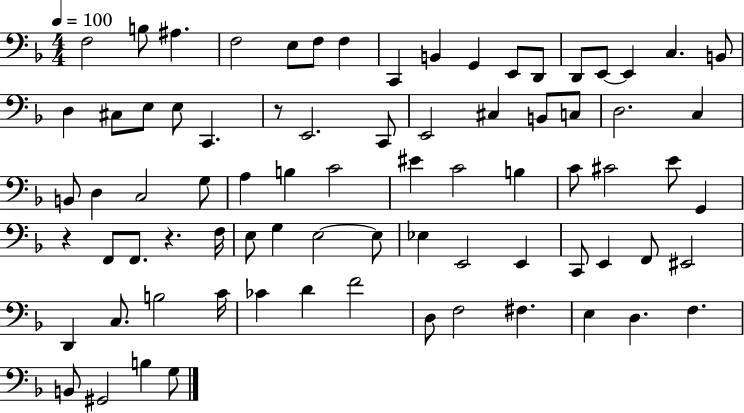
X:1
T:
M:4/4
L:1/8
Q:1/4=100
K:F clef=bass
F,4 =B, ^A,3 | F,4 E, F, F,2 | C,,2 =B,,2 G,,2 E,, D,, | D,, E,,- E,,2 C,3 =B,, |
D,2 ^C, E, E, =C,,3 | z E,,6 C,, | E,,4 ^C,2 =B,, =C, | D,6 C,2 |
=B,, D,2 C,4 G, | A,2 =B,2 C4 | ^E2 C4 =B,2 | C ^C4 E G,,2 |
z2 F,, F,,3/2 z3 F,/2 | E, G,2 E,4- E, | _E,2 =E,,4 =E,,2 | C,, E,,2 F,, ^E,,4 |
D,,2 C,3/2 =B,4 C/2 | _C2 D2 F4 | D, F,4 ^F,3 | E,2 D,3 F,3 |
=B,, ^G,,4 =B,2 =G, |]